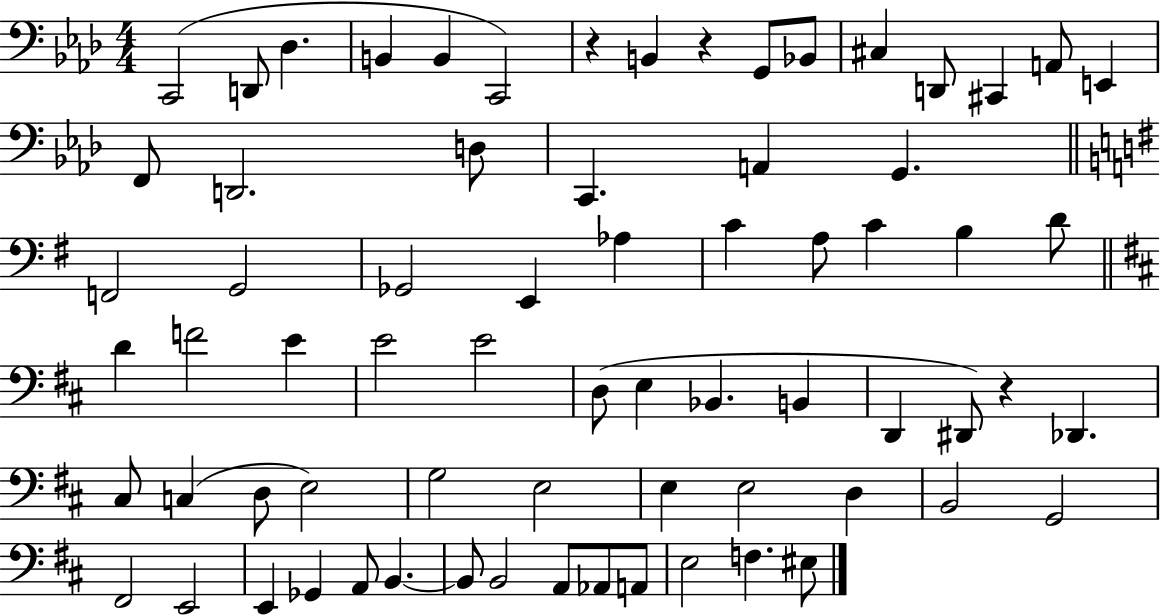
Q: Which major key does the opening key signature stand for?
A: Ab major